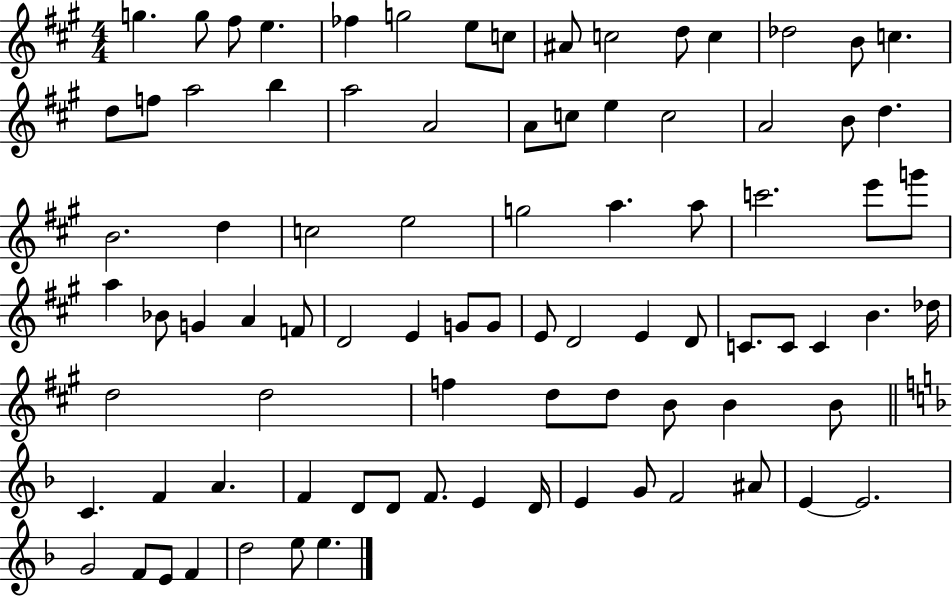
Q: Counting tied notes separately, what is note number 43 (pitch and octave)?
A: F4